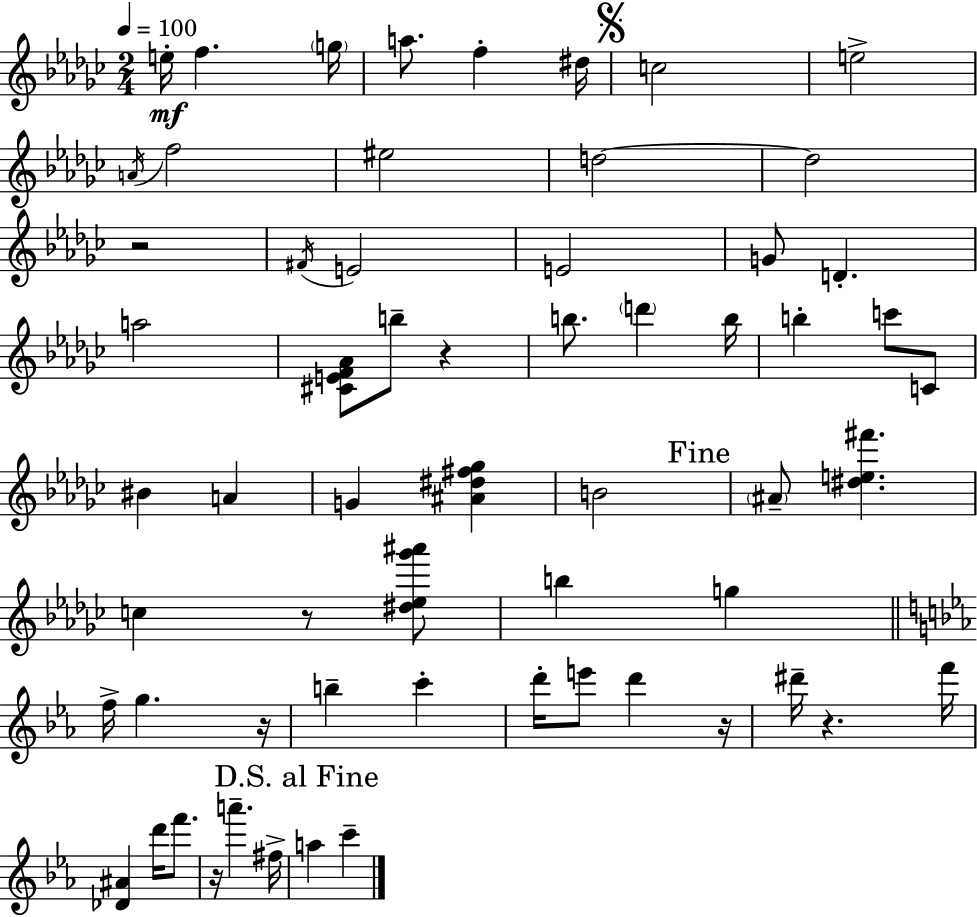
E5/s F5/q. G5/s A5/e. F5/q D#5/s C5/h E5/h {A4/s} F5/h E#5/h D5/h D5/h R/h {F#4/s} E4/h E4/h G4/e D4/q. A5/h [C#4,E4,F4,Ab4]/e B5/e R/q B5/e. D6/q B5/s B5/q C6/e C4/e B#4/q A4/q G4/q [A#4,D#5,F#5,Gb5]/q B4/h A#4/e [D#5,E5,F#6]/q. C5/q R/e [D#5,Eb5,Gb6,A#6]/e B5/q G5/q F5/s G5/q. R/s B5/q C6/q D6/s E6/e D6/q R/s D#6/s R/q. F6/s [Db4,A#4]/q D6/s F6/e. R/s A6/q. F#5/s A5/q C6/q